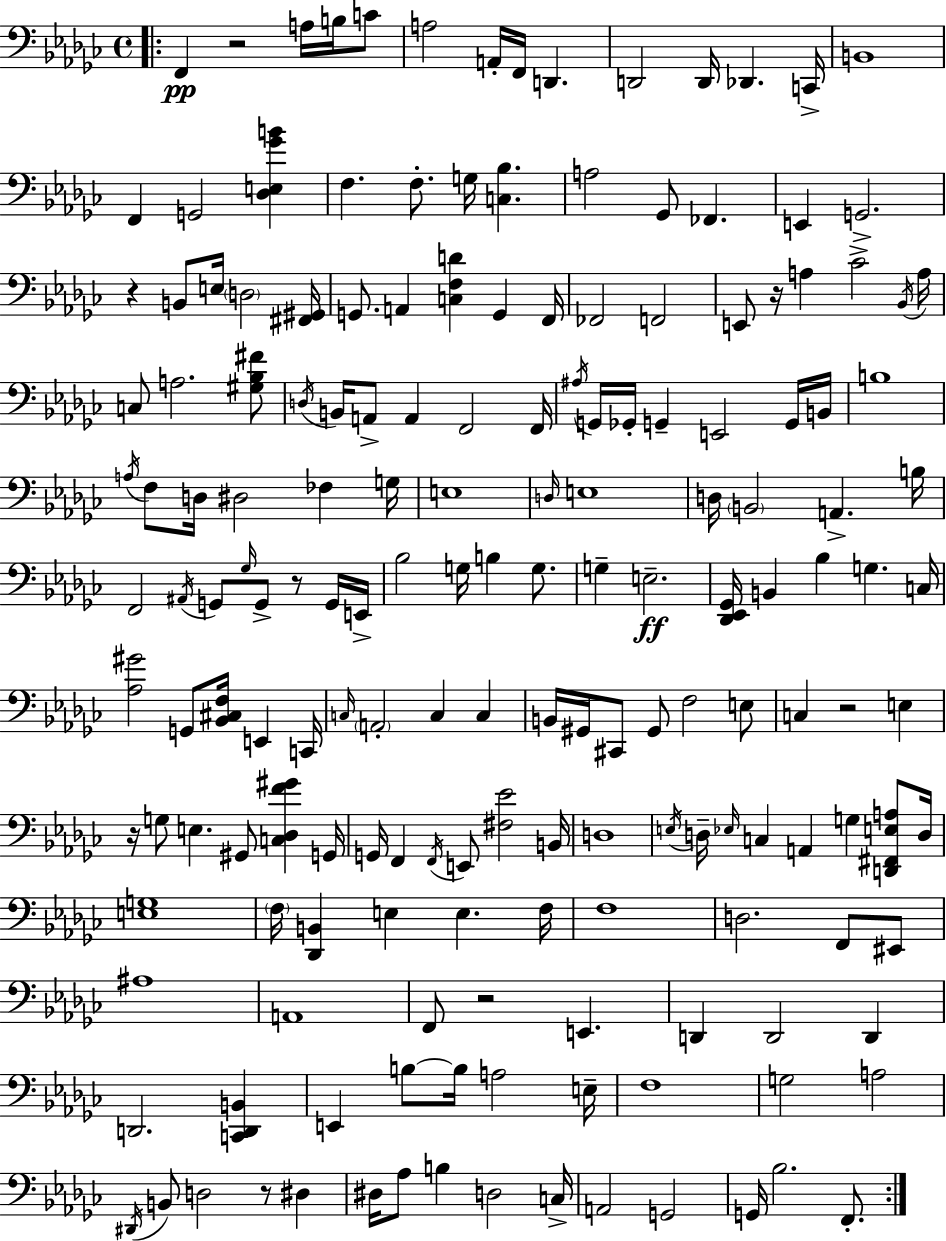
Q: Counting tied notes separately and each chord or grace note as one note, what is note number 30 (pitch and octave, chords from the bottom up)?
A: G2